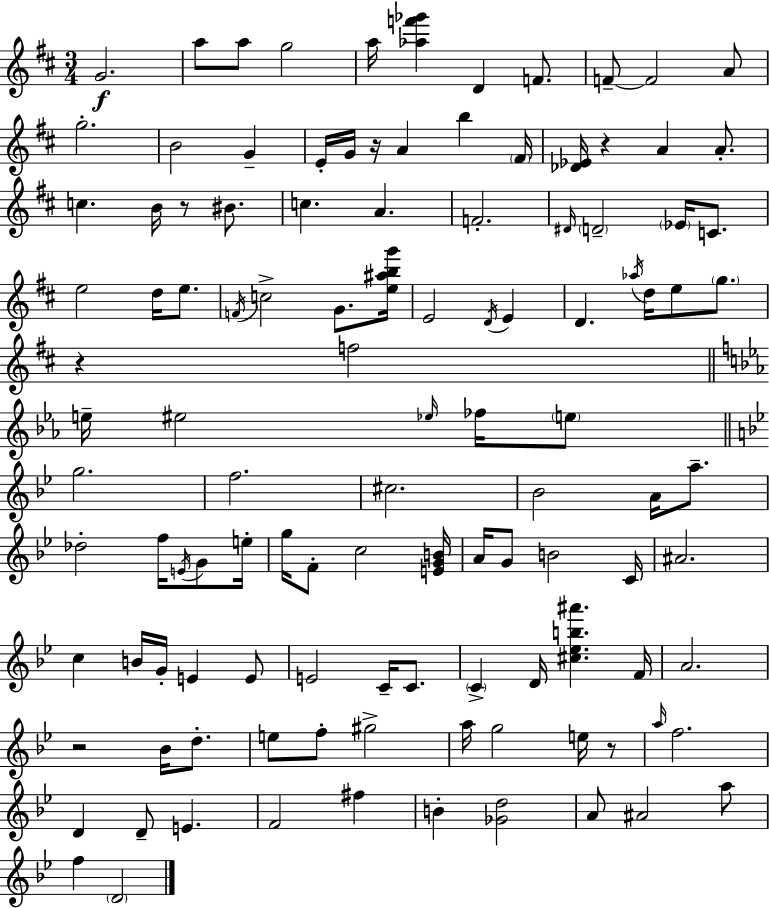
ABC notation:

X:1
T:
M:3/4
L:1/8
K:D
!f!G6 | a a g4 | a/2 [_a=f'_g']2 D2 =F3/2 | !tenuto!=F- =F4 A |
.g6 | B4 !tenuto!G2 | .E/2 G/2 z/2 A2 b2 F/2 | [_D_E]/2 z2 A2 .A3/2 |
=c3 B/2 z ^B3/2 | =c3 A3 | .=F6 | {^D/2} !tenuto!=D4 _E/2 =C3/2 |
e4 d/2 e3/2 | {/=F/2} !accent!=c4 G3/2 [e^abg']/2 | E4 {/D/2} E2 | D3 {/_a/2} d/2 e g3/2 |
z2 =f4 ||
K:Eb
!tenuto!=e/2 ^e4 {_e/2} _f/2 =e ||
K:Bb
g6 | f6 | ^c6 | B4 A/2 !tenuto!a3/2 |
._d4 f/2 {/=E/2} G .=e/2 | g/2 .F c4 [=EG=B]/2 | A/2 G =B4 C/2 | ^A6 |
c2 =B/2 .G/2 =E2 =E | =E4 !tenuto!C/2 C3/2 | !accent!C2 D/2 [^ce=b^a']3 F/2 | A6 |
z4 B/2 .d3/2 | =e .f !accent!^g4 | a/2 g4 =e/2 z | {a/2} f6 |
D2 !tenuto!D =E3 | F4 ^f2 | .=B2 [_Gd]4 | A ^A4 =a |
f2 D4 |]